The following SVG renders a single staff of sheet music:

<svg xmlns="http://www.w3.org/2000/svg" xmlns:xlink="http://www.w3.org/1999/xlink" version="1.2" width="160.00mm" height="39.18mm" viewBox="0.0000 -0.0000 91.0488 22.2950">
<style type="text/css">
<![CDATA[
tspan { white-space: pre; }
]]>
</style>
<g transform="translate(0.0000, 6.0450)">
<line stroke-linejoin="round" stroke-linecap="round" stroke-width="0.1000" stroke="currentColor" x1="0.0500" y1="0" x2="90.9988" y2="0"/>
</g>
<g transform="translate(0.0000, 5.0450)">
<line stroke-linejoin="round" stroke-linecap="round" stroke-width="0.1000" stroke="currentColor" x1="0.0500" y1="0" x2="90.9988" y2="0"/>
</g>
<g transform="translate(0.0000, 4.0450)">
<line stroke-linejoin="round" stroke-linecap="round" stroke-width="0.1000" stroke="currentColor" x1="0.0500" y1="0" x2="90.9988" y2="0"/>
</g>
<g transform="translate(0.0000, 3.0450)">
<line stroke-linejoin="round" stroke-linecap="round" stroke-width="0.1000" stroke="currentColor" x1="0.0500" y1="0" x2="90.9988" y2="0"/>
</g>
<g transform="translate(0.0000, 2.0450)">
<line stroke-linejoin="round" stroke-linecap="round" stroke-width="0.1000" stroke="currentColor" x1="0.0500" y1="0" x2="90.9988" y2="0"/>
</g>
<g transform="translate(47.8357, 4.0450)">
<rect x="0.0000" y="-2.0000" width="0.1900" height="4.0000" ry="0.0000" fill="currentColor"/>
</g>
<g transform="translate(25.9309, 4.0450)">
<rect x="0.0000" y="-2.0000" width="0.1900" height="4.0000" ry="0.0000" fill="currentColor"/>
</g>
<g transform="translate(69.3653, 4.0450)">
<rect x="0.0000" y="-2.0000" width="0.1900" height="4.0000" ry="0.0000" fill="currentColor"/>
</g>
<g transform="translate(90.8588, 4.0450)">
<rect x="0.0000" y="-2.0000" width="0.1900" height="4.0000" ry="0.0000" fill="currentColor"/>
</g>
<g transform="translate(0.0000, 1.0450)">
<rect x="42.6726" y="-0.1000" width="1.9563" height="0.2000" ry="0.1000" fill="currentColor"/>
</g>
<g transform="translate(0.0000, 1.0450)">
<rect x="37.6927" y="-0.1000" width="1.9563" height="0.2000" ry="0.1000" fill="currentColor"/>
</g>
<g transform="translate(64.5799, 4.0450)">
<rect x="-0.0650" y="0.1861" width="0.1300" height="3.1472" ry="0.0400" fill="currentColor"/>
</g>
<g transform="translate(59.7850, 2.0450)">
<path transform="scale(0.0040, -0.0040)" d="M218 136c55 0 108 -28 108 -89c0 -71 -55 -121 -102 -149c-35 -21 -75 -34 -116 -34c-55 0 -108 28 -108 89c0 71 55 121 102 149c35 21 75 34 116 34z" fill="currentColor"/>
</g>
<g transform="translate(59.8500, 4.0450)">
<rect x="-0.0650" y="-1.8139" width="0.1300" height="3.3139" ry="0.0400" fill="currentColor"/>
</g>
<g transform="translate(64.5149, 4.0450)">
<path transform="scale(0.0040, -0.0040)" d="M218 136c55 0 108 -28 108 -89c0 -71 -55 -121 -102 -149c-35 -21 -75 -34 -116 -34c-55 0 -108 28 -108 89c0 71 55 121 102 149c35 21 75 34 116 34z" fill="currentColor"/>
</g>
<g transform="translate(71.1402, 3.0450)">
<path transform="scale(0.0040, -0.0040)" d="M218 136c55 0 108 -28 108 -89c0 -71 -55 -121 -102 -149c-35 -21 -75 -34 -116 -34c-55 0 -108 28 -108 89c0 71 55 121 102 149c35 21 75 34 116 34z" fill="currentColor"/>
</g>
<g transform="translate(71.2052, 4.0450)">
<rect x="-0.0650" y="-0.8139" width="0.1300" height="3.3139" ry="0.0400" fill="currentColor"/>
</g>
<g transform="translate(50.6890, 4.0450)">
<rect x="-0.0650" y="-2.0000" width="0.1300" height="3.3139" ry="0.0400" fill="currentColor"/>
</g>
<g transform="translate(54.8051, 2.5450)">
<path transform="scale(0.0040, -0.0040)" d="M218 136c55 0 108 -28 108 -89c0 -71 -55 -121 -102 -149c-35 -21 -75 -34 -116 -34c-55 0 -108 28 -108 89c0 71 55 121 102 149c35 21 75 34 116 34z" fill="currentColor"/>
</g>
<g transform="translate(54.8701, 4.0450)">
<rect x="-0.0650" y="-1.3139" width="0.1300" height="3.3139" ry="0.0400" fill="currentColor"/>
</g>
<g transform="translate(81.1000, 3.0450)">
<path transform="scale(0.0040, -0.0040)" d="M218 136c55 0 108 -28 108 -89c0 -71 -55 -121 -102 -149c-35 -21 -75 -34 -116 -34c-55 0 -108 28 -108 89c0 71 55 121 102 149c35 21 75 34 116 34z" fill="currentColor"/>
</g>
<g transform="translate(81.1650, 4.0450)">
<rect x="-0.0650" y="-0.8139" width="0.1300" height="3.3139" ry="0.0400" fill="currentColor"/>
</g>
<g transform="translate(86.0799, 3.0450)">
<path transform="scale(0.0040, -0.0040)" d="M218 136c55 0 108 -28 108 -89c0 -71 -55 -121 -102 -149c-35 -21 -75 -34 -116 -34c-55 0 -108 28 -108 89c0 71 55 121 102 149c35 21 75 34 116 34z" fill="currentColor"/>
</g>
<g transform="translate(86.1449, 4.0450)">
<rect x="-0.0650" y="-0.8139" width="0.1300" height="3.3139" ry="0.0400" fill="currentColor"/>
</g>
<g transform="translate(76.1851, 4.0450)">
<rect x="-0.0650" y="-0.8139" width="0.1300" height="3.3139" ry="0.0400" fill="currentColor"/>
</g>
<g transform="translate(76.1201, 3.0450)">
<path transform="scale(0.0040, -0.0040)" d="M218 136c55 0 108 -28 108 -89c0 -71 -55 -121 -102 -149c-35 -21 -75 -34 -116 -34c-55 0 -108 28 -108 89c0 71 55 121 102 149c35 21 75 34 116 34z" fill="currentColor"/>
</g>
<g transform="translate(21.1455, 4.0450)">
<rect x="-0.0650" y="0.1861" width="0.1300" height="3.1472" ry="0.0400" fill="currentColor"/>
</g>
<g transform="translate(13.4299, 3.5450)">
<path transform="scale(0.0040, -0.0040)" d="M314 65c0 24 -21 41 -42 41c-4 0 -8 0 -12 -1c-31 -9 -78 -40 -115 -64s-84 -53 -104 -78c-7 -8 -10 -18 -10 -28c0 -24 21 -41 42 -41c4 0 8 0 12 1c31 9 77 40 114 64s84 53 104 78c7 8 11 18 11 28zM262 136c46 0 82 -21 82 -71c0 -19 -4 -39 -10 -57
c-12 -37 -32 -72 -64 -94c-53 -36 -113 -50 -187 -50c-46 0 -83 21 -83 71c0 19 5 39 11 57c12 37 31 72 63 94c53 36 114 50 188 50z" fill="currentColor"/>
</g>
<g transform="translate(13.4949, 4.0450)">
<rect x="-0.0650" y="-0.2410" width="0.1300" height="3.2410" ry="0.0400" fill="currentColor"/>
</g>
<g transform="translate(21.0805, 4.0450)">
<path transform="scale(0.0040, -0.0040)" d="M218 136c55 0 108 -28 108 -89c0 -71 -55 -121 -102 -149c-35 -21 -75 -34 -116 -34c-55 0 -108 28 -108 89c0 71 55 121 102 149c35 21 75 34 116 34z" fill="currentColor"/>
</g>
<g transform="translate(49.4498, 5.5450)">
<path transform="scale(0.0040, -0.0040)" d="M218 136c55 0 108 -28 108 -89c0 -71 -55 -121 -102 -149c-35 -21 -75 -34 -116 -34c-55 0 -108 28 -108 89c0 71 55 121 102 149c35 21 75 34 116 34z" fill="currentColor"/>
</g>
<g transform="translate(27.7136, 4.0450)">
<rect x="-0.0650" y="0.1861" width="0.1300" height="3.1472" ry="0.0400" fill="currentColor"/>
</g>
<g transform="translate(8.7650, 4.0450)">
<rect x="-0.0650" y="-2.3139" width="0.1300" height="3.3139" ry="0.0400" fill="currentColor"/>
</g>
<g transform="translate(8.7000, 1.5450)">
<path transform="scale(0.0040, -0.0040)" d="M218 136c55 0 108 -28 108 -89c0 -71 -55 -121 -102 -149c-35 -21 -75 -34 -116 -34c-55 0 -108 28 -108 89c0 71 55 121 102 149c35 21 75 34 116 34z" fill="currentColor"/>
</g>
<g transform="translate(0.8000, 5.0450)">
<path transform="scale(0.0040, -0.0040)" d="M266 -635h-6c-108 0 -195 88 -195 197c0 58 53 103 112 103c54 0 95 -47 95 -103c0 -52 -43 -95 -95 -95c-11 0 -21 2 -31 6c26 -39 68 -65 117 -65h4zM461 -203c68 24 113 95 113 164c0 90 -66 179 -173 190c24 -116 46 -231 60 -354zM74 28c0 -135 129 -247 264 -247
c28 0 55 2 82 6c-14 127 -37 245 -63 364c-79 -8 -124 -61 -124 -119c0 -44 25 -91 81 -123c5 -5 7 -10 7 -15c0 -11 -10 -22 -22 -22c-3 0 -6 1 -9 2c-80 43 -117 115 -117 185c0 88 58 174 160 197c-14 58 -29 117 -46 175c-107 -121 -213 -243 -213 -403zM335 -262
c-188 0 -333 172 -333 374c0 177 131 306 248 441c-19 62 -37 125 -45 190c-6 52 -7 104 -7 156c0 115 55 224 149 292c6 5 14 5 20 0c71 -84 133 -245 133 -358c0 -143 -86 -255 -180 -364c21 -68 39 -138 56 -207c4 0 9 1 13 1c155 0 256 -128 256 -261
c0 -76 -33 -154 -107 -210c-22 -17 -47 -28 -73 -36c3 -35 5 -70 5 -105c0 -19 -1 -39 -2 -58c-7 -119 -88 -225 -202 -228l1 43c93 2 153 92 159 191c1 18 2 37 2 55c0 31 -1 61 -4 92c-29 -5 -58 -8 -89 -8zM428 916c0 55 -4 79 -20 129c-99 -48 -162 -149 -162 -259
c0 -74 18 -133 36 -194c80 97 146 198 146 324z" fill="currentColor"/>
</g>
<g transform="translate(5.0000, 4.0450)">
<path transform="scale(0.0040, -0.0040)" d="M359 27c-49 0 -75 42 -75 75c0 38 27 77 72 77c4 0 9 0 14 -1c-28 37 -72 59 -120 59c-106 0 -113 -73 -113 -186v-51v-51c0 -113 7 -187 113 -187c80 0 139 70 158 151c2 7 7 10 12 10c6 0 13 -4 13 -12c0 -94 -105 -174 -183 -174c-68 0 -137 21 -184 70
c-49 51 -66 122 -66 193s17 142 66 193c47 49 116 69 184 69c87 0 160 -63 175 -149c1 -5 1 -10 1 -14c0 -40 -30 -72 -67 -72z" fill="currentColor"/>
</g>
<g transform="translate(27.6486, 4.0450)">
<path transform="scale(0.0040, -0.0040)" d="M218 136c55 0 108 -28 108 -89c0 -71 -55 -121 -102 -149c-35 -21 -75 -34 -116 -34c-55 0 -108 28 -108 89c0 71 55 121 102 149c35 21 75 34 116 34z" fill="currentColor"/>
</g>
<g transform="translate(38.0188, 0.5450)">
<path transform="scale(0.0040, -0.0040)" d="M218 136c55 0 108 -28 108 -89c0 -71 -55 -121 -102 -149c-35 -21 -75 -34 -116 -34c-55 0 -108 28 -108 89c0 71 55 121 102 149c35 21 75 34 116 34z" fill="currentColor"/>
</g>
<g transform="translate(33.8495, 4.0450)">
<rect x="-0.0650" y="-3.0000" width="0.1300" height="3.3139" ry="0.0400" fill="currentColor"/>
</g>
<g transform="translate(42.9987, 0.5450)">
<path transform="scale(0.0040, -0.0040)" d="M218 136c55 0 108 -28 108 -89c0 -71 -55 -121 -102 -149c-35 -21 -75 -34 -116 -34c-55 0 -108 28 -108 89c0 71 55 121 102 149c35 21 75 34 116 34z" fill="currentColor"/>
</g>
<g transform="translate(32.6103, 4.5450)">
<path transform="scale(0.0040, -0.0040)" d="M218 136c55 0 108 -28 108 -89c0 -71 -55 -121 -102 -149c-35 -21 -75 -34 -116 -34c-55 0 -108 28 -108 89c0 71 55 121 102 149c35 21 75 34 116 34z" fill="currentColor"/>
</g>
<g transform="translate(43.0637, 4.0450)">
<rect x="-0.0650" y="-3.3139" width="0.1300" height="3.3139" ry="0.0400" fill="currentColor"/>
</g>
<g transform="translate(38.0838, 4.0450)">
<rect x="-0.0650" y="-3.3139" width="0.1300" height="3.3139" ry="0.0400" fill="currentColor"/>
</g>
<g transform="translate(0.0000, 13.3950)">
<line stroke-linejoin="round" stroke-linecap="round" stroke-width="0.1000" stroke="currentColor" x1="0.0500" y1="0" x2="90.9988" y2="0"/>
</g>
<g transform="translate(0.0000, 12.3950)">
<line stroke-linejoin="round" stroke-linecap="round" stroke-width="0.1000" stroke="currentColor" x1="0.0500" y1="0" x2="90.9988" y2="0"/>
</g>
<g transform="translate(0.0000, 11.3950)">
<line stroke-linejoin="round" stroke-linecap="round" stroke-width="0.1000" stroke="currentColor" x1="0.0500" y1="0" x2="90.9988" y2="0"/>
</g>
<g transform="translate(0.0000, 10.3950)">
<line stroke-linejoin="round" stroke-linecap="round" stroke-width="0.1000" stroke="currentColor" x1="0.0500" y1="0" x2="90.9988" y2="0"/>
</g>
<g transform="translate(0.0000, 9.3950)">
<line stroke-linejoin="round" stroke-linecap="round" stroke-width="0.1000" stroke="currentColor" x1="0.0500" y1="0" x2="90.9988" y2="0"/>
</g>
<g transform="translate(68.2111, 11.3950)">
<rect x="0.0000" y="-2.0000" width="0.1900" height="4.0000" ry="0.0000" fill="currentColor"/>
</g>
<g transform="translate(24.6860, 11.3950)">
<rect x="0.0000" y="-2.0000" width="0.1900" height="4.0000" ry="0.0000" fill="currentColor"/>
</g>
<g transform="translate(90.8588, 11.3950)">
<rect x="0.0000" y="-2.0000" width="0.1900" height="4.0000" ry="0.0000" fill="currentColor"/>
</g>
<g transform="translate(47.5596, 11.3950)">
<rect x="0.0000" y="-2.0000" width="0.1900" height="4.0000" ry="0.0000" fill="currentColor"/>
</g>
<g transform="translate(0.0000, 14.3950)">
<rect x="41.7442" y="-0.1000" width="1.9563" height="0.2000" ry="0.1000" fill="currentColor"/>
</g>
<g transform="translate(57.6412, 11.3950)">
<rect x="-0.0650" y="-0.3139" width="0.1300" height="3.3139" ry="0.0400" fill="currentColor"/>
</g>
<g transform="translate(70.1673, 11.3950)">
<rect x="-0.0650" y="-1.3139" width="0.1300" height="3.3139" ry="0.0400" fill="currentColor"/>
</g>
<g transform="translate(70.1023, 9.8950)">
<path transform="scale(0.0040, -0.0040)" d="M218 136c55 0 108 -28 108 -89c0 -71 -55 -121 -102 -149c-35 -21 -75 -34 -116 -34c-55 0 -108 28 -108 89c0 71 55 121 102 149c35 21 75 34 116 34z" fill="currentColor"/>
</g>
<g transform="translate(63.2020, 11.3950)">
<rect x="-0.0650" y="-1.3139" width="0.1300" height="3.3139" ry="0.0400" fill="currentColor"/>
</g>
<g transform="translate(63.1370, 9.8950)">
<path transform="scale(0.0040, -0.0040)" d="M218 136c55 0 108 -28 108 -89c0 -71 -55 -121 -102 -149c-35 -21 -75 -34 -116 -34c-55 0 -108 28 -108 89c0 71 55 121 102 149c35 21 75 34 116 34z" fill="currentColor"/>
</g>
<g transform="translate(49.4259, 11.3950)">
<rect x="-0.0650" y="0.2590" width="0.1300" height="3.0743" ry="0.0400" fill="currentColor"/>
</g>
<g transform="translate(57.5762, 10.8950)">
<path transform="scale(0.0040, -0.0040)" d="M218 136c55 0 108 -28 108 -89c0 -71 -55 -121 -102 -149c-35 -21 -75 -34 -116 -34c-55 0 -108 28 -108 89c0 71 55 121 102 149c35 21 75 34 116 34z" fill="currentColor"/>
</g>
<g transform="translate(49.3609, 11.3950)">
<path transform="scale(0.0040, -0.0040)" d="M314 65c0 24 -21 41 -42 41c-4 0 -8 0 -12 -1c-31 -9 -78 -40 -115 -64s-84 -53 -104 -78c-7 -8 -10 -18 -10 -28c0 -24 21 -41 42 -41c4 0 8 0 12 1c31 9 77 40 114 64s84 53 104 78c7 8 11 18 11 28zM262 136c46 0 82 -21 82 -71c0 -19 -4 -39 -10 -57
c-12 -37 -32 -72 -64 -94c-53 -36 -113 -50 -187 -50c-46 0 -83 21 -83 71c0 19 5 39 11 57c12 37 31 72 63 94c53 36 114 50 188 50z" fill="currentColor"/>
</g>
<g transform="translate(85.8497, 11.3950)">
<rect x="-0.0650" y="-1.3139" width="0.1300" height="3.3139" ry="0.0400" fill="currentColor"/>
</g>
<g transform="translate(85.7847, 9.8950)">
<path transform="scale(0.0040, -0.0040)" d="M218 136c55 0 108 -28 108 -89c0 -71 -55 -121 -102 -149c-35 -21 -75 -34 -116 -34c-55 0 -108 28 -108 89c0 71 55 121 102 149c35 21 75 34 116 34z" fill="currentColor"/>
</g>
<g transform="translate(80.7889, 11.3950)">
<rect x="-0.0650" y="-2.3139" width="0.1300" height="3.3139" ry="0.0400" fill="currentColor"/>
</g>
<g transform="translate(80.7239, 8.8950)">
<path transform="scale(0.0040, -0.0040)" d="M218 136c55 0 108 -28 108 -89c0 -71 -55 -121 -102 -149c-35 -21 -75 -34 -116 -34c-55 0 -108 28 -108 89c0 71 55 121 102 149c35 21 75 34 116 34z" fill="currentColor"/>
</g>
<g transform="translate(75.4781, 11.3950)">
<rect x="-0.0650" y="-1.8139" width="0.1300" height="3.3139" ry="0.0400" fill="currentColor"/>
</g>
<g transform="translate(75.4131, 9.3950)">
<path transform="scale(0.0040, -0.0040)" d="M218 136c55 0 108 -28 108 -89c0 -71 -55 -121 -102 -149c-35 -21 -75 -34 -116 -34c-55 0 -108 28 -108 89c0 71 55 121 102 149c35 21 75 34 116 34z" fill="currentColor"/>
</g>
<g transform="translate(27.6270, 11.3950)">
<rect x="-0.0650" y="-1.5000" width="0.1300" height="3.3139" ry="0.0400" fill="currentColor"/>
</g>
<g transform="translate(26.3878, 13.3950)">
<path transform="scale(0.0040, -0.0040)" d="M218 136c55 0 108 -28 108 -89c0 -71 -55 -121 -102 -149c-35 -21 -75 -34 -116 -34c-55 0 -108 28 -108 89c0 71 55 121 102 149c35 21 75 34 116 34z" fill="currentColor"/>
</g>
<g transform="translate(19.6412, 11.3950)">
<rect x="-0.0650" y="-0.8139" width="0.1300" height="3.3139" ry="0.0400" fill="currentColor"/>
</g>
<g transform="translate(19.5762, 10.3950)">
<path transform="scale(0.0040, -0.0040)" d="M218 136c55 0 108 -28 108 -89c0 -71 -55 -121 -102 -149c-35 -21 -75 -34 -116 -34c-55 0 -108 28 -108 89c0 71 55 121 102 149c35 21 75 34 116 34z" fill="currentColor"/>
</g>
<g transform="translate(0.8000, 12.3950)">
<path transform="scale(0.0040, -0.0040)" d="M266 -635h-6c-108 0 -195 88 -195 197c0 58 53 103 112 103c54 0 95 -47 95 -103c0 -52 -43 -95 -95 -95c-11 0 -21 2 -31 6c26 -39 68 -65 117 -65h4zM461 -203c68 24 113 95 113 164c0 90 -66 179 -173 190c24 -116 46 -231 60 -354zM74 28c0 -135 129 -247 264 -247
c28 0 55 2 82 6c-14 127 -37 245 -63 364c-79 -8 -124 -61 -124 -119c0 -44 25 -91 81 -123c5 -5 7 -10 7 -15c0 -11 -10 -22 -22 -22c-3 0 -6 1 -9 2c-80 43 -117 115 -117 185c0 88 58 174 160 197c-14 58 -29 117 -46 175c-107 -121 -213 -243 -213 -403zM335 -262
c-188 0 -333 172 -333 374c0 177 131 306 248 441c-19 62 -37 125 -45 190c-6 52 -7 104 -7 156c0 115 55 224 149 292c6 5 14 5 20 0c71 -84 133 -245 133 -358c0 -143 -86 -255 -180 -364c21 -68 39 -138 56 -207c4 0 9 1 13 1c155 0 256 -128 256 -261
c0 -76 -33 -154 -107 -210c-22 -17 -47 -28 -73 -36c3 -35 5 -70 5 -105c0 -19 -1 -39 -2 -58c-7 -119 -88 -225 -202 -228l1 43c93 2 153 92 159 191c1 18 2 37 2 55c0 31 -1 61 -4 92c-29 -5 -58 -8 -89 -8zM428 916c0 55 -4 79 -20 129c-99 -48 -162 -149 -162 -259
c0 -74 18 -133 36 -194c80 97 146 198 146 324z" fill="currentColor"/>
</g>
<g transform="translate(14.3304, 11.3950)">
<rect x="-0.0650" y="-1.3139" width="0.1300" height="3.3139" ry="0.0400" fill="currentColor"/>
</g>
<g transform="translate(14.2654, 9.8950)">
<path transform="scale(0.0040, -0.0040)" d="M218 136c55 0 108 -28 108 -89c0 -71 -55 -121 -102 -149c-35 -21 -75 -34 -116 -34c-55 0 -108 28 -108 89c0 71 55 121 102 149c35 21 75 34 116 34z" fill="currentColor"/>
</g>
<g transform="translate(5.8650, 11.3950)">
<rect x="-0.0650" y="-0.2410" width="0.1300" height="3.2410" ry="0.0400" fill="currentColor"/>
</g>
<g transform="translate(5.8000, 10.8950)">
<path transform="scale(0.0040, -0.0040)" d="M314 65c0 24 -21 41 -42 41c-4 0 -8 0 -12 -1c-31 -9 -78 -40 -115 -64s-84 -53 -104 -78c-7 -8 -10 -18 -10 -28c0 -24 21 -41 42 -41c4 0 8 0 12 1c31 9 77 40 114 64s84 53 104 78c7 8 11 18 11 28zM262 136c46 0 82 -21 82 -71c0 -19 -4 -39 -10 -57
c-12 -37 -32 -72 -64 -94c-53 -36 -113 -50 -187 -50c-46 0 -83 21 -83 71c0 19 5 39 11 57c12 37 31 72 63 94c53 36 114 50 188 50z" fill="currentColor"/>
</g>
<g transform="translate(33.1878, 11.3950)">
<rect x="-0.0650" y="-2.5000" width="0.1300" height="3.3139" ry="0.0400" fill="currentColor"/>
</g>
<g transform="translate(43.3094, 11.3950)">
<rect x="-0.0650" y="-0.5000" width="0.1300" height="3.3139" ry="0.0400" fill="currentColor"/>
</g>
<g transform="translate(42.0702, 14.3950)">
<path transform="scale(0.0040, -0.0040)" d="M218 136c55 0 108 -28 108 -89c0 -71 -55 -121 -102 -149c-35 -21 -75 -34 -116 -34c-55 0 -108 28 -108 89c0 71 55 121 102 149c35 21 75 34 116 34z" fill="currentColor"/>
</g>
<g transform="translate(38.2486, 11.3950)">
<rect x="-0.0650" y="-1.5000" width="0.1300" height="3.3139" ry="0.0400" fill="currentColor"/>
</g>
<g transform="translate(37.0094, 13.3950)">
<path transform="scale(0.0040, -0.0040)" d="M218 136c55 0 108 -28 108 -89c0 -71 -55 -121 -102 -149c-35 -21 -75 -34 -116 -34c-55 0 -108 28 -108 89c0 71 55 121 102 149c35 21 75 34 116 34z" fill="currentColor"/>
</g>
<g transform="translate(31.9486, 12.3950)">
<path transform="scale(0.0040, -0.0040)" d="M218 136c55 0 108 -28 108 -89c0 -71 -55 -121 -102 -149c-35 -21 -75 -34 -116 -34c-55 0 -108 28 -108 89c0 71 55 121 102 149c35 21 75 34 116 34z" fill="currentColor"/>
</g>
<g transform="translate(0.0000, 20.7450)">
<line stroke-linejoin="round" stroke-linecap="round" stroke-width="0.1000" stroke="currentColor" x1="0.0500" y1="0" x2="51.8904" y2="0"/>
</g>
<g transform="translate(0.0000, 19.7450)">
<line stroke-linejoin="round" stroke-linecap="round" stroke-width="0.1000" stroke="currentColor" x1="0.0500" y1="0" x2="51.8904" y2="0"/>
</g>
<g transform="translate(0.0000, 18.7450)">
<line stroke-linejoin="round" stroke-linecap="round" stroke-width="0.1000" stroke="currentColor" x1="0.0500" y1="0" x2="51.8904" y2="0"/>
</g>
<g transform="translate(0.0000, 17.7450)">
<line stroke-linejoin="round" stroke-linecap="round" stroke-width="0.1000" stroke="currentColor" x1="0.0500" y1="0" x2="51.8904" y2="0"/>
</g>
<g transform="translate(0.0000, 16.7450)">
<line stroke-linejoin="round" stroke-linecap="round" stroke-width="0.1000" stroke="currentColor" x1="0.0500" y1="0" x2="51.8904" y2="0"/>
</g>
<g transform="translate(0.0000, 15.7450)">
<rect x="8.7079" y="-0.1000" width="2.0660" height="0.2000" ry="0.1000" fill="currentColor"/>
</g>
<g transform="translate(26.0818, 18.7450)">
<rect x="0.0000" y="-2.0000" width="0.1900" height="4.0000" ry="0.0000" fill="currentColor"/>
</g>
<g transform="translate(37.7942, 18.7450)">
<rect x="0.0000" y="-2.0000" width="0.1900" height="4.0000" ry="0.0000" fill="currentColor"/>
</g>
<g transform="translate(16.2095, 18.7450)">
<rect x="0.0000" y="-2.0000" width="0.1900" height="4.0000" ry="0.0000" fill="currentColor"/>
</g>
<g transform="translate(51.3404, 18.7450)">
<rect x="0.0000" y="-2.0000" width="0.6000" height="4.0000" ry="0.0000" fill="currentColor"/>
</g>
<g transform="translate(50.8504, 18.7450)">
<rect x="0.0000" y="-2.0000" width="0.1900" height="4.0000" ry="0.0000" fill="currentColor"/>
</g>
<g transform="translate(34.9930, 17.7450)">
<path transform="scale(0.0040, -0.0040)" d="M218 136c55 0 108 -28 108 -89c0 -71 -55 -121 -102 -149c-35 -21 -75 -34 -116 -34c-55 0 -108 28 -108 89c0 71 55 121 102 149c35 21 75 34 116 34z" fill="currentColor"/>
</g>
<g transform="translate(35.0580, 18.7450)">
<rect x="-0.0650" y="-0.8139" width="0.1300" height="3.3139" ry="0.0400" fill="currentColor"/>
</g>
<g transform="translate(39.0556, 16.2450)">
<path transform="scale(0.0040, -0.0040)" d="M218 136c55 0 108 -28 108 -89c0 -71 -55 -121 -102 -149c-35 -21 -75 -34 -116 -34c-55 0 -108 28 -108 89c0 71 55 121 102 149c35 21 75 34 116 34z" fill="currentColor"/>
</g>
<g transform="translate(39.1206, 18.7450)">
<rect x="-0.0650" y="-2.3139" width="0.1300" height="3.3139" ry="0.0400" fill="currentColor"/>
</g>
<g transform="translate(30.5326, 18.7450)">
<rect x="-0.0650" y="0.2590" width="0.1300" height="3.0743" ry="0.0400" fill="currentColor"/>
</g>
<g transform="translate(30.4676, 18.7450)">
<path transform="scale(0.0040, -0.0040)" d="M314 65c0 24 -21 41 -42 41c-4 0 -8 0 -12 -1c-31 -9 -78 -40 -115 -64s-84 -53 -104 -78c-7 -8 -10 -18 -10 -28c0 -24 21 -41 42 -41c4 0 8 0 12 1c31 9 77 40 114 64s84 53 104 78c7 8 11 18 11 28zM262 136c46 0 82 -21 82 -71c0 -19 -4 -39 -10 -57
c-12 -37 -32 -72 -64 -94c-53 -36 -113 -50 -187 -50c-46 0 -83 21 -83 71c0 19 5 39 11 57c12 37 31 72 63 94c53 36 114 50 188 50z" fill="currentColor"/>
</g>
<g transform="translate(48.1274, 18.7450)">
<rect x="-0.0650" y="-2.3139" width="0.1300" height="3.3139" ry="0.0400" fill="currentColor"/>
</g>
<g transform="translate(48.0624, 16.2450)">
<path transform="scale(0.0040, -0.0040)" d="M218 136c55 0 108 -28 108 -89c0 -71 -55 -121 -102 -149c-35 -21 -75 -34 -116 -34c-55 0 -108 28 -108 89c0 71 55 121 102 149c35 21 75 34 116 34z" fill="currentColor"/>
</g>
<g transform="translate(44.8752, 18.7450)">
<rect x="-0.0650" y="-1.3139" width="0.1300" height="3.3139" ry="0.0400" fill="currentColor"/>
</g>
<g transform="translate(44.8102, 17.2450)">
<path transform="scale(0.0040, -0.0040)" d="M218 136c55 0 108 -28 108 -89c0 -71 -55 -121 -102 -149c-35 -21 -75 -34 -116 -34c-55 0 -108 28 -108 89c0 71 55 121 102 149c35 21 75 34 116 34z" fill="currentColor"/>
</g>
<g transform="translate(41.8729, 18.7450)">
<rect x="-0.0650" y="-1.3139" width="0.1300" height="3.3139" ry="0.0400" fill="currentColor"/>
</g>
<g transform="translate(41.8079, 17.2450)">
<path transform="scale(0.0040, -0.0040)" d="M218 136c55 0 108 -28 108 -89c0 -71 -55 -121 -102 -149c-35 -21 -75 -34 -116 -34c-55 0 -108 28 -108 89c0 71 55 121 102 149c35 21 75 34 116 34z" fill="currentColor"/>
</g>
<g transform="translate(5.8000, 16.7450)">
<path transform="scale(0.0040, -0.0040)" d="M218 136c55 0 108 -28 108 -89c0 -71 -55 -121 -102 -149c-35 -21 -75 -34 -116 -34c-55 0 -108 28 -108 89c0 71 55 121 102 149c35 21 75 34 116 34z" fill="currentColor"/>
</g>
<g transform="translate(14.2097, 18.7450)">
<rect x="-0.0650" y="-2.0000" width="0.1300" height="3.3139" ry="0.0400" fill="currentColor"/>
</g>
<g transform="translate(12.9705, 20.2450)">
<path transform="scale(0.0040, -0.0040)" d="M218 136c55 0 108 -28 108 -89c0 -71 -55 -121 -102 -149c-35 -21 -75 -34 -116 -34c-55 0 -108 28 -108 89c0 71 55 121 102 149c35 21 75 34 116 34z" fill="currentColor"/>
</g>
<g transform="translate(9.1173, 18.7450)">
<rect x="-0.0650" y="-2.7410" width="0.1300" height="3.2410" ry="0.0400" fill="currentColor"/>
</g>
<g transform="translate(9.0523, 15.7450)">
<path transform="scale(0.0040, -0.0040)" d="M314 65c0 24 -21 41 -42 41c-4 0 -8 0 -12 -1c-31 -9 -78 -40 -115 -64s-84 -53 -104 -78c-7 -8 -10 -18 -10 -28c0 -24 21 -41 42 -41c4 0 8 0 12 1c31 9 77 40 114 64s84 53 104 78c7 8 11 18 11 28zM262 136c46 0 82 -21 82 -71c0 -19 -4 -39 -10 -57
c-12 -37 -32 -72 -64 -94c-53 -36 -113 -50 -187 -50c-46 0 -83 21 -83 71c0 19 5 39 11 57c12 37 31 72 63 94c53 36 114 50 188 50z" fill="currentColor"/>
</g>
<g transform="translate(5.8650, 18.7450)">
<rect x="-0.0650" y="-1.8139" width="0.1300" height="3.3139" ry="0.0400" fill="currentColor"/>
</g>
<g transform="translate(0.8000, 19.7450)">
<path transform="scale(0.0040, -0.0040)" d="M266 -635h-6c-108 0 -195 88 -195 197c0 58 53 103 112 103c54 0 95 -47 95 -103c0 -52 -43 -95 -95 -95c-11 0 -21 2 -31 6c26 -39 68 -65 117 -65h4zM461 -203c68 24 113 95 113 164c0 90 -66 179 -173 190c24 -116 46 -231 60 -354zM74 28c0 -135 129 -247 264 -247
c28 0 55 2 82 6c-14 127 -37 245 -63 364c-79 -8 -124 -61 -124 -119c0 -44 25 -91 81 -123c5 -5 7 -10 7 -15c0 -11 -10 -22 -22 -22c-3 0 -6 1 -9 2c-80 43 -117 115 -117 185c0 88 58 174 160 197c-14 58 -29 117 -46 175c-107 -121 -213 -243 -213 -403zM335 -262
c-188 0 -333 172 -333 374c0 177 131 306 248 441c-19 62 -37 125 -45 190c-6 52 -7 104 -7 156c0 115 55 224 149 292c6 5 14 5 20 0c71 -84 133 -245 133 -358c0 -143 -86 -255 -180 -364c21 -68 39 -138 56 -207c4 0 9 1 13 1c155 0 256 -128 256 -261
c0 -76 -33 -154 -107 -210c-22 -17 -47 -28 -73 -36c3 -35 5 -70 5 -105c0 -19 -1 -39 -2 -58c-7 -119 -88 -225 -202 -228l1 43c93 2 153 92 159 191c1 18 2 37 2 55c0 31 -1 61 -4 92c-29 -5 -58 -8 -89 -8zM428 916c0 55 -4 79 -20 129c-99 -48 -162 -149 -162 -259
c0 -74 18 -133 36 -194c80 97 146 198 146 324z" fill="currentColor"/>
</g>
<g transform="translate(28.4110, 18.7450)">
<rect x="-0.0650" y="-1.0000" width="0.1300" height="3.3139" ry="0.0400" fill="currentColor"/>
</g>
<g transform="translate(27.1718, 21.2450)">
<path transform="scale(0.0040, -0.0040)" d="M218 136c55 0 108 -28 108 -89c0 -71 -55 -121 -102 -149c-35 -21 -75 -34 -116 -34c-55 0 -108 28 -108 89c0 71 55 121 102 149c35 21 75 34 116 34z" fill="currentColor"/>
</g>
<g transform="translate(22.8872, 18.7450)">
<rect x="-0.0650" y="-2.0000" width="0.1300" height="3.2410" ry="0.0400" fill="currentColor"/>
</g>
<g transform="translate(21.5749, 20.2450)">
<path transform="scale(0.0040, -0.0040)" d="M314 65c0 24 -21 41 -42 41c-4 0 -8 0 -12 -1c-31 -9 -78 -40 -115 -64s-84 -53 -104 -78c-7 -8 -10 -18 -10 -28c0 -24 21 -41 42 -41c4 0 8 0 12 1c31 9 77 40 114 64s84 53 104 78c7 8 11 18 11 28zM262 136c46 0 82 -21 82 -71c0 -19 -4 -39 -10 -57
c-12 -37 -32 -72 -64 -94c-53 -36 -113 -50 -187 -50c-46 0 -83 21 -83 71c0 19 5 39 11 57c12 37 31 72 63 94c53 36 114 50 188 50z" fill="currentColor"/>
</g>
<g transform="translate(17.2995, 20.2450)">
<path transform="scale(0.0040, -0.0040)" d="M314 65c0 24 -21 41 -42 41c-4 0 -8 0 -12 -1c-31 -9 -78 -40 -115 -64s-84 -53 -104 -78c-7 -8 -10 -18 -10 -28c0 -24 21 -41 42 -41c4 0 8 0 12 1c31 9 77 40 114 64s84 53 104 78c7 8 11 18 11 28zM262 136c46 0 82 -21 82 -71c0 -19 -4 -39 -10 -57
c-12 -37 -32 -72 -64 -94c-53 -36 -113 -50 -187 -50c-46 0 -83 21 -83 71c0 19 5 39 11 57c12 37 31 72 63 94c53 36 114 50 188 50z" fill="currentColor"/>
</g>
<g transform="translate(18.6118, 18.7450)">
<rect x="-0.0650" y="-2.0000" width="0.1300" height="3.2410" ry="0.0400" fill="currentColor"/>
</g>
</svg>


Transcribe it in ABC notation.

X:1
T:
M:C
L:1/8
K:C
g2 c4 B2 | B2 A2 b2 b2 | F2 e2 f2 B2 | d2 d2 d2 d2 |
c4 e2 d2 | E2 G2 E2 C2 | B4 c2 e2 | e2 f2 g2 e2 |
f2 a4 F2 | F4 F4 | D2 B4 d2 | g2 e2 e2 g2 |]